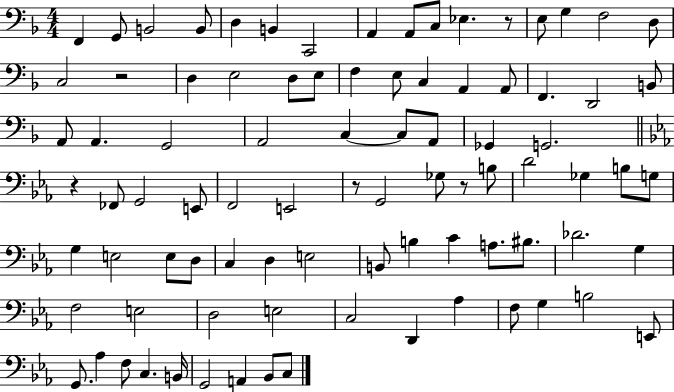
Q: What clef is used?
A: bass